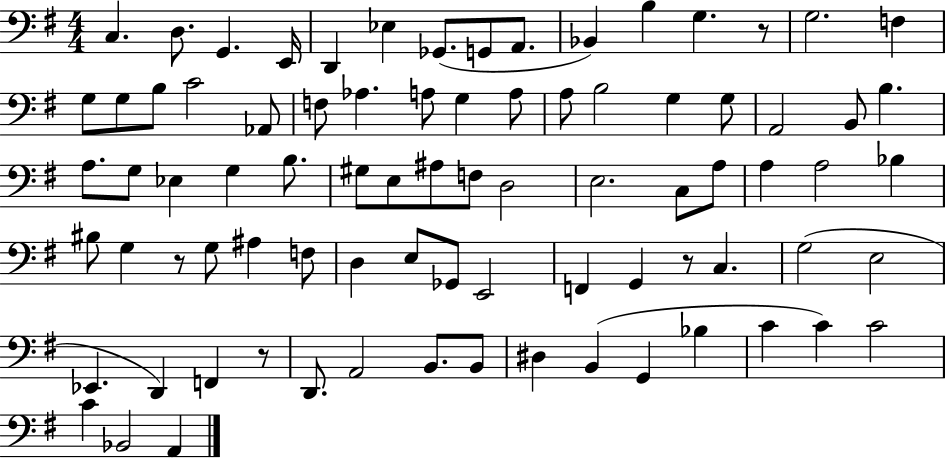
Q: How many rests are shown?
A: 4